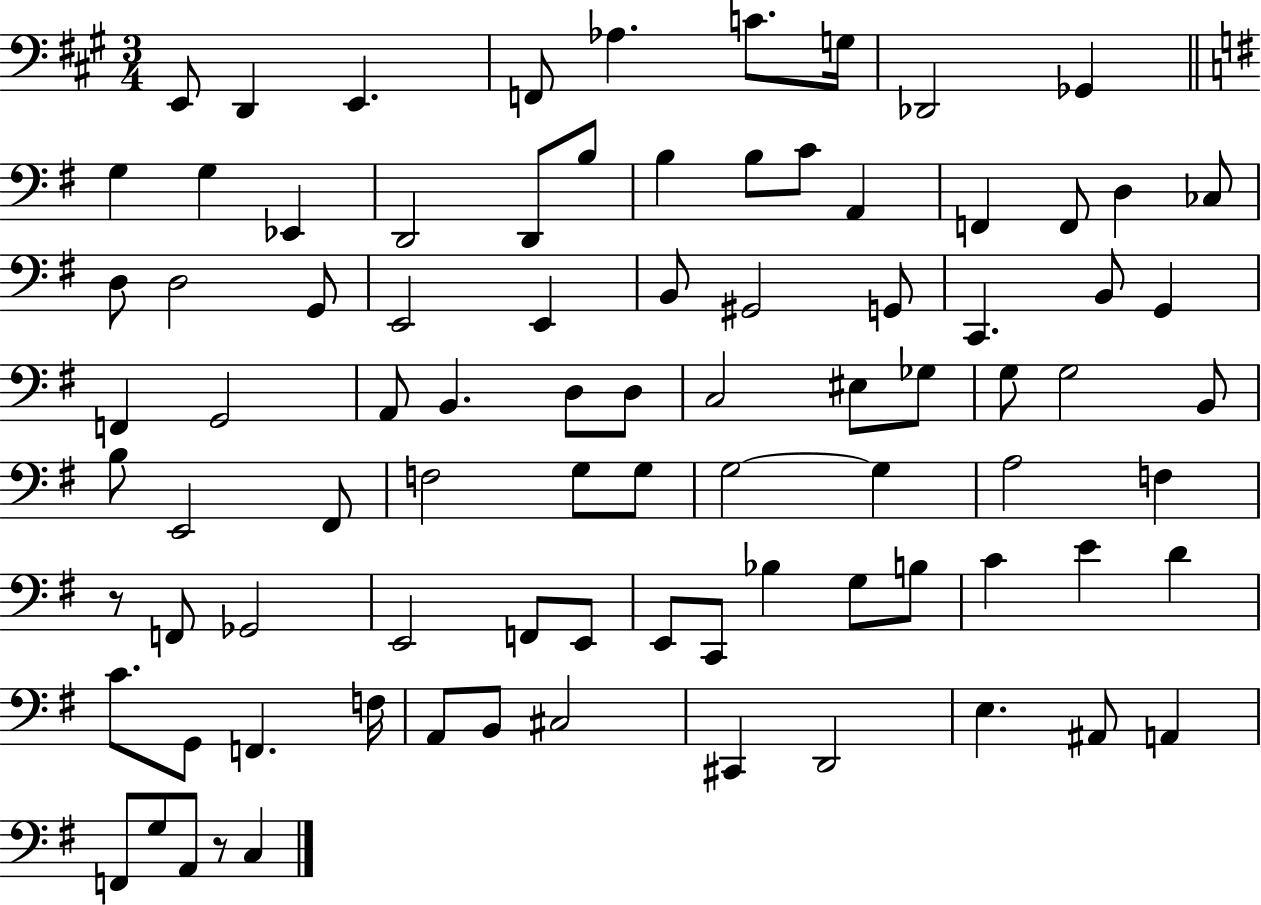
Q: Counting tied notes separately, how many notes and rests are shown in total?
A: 87